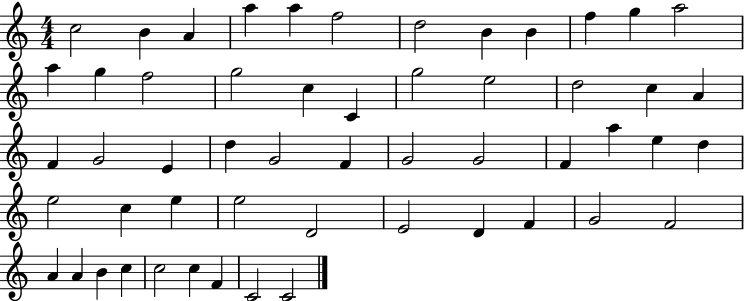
X:1
T:
M:4/4
L:1/8
K:C
c4 B2 A2 | a2 a2 f4 | d4 B2 B2 | f2 g2 a4 |
a2 g2 f4 | g4 c2 C2 | g4 e4 | d4 c2 A2 |
F2 G4 E2 | d2 G4 F2 | G4 G4 | F2 a2 e2 d2 |
e4 c2 e2 | e4 D4 | E4 D2 F2 | G4 F4 |
A2 A2 B2 c2 | c4 c2 F2 | C4 C4 |]